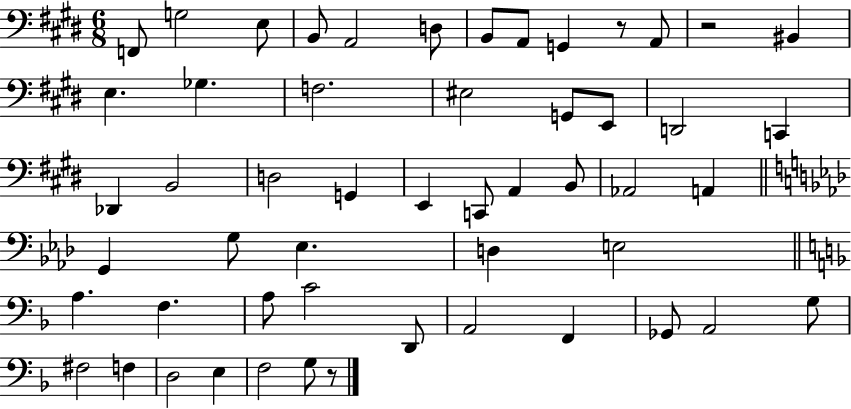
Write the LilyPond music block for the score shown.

{
  \clef bass
  \numericTimeSignature
  \time 6/8
  \key e \major
  f,8 g2 e8 | b,8 a,2 d8 | b,8 a,8 g,4 r8 a,8 | r2 bis,4 | \break e4. ges4. | f2. | eis2 g,8 e,8 | d,2 c,4 | \break des,4 b,2 | d2 g,4 | e,4 c,8 a,4 b,8 | aes,2 a,4 | \break \bar "||" \break \key aes \major g,4 g8 ees4. | d4 e2 | \bar "||" \break \key f \major a4. f4. | a8 c'2 d,8 | a,2 f,4 | ges,8 a,2 g8 | \break fis2 f4 | d2 e4 | f2 g8 r8 | \bar "|."
}